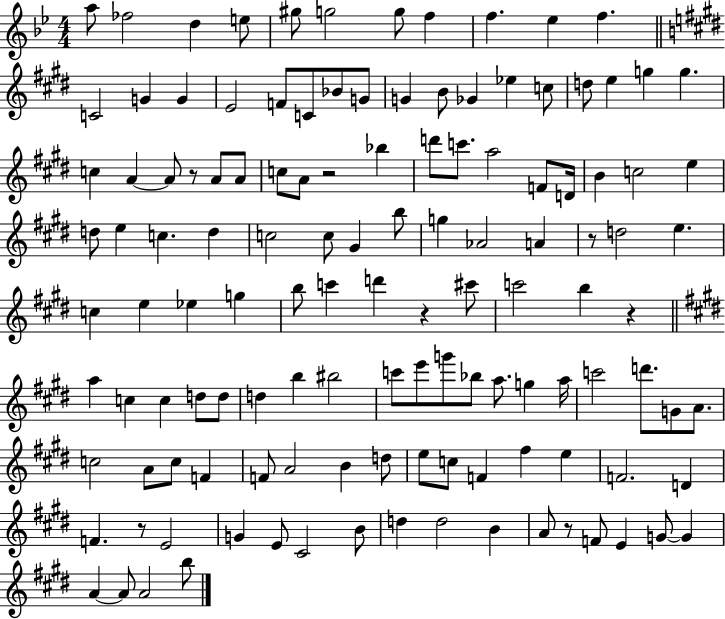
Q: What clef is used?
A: treble